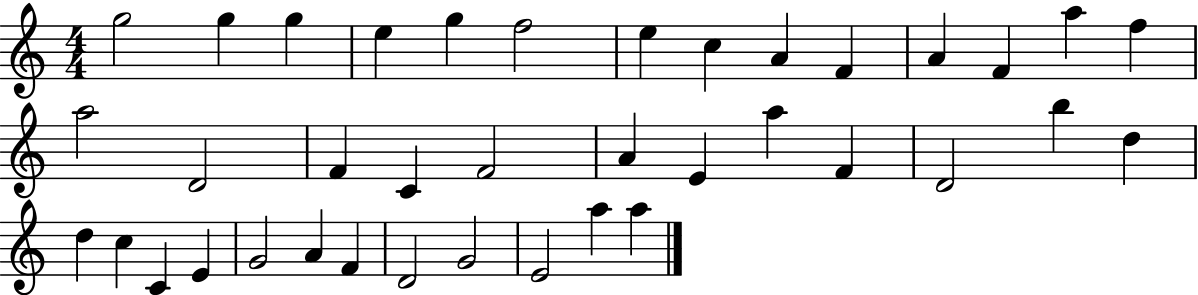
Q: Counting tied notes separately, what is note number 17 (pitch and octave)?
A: F4